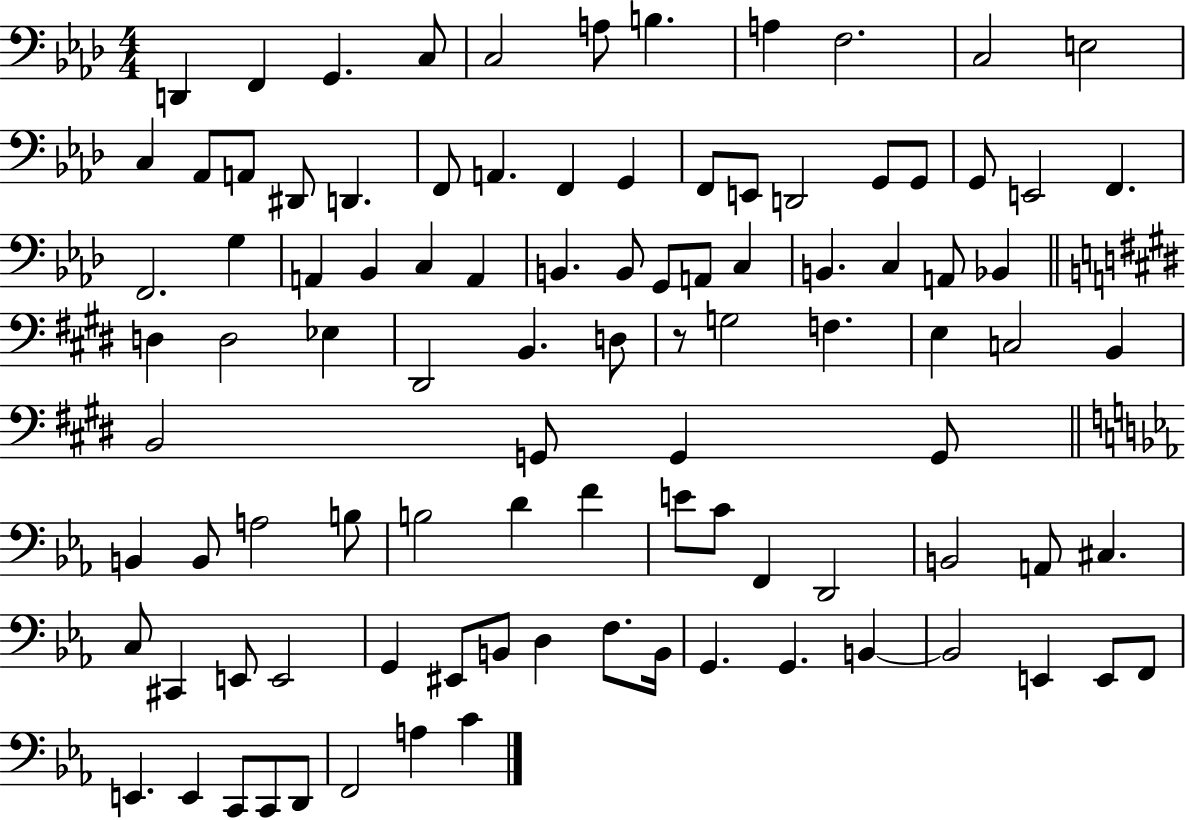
{
  \clef bass
  \numericTimeSignature
  \time 4/4
  \key aes \major
  d,4 f,4 g,4. c8 | c2 a8 b4. | a4 f2. | c2 e2 | \break c4 aes,8 a,8 dis,8 d,4. | f,8 a,4. f,4 g,4 | f,8 e,8 d,2 g,8 g,8 | g,8 e,2 f,4. | \break f,2. g4 | a,4 bes,4 c4 a,4 | b,4. b,8 g,8 a,8 c4 | b,4. c4 a,8 bes,4 | \break \bar "||" \break \key e \major d4 d2 ees4 | dis,2 b,4. d8 | r8 g2 f4. | e4 c2 b,4 | \break b,2 g,8 g,4 g,8 | \bar "||" \break \key ees \major b,4 b,8 a2 b8 | b2 d'4 f'4 | e'8 c'8 f,4 d,2 | b,2 a,8 cis4. | \break c8 cis,4 e,8 e,2 | g,4 eis,8 b,8 d4 f8. b,16 | g,4. g,4. b,4~ | b,2 e,4 e,8 f,8 | \break e,4. e,4 c,8 c,8 d,8 | f,2 a4 c'4 | \bar "|."
}